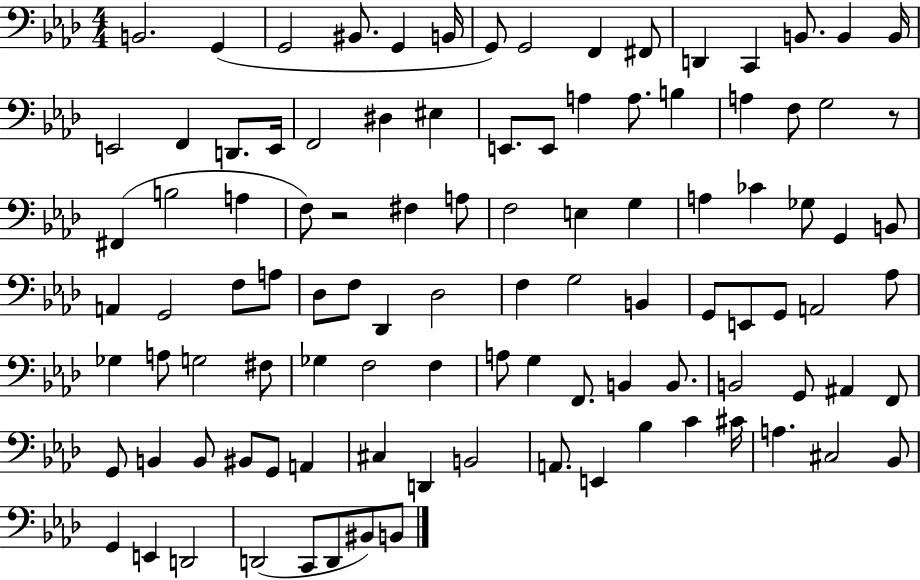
B2/h. G2/q G2/h B#2/e. G2/q B2/s G2/e G2/h F2/q F#2/e D2/q C2/q B2/e. B2/q B2/s E2/h F2/q D2/e. E2/s F2/h D#3/q E#3/q E2/e. E2/e A3/q A3/e. B3/q A3/q F3/e G3/h R/e F#2/q B3/h A3/q F3/e R/h F#3/q A3/e F3/h E3/q G3/q A3/q Cb4/q Gb3/e G2/q B2/e A2/q G2/h F3/e A3/e Db3/e F3/e Db2/q Db3/h F3/q G3/h B2/q G2/e E2/e G2/e A2/h Ab3/e Gb3/q A3/e G3/h F#3/e Gb3/q F3/h F3/q A3/e G3/q F2/e. B2/q B2/e. B2/h G2/e A#2/q F2/e G2/e B2/q B2/e B#2/e G2/e A2/q C#3/q D2/q B2/h A2/e. E2/q Bb3/q C4/q C#4/s A3/q. C#3/h Bb2/e G2/q E2/q D2/h D2/h C2/e D2/e B#2/e B2/e